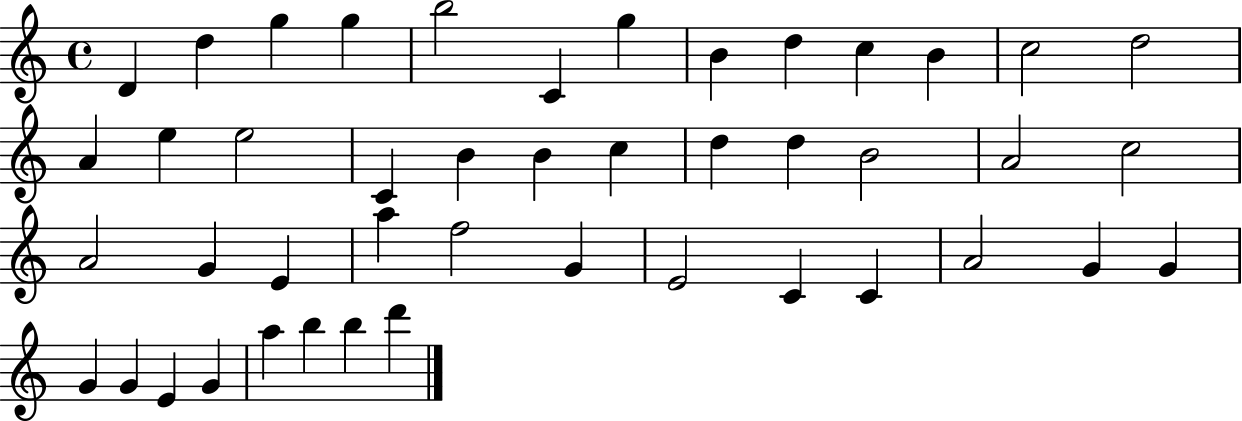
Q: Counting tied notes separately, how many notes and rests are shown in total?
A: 45